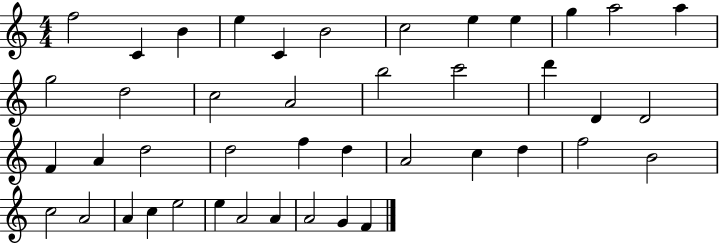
X:1
T:
M:4/4
L:1/8
K:C
f4 C2 B2 | e2 C2 B4 | c4 e2 e2 | g2 a4 a2 |
g4 d4 | c4 A4 | b4 c'4 | d'2 D2 D4 |
F2 A2 d4 | d4 f2 d2 | A4 c2 d2 | f4 B4 |
c4 A4 | A2 c2 e4 | e2 A4 A2 | A4 G2 F2 |]